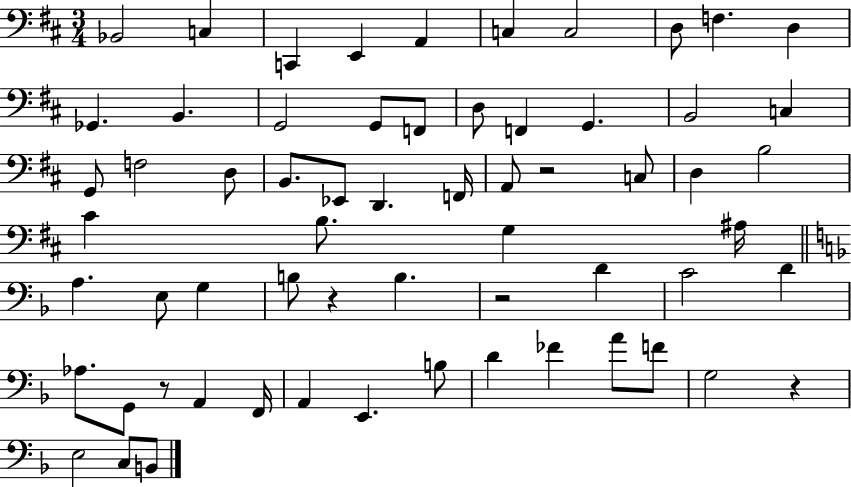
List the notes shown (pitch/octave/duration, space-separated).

Bb2/h C3/q C2/q E2/q A2/q C3/q C3/h D3/e F3/q. D3/q Gb2/q. B2/q. G2/h G2/e F2/e D3/e F2/q G2/q. B2/h C3/q G2/e F3/h D3/e B2/e. Eb2/e D2/q. F2/s A2/e R/h C3/e D3/q B3/h C#4/q B3/e. G3/q A#3/s A3/q. E3/e G3/q B3/e R/q B3/q. R/h D4/q C4/h D4/q Ab3/e. G2/e R/e A2/q F2/s A2/q E2/q. B3/e D4/q Fb4/q A4/e F4/e G3/h R/q E3/h C3/e B2/e